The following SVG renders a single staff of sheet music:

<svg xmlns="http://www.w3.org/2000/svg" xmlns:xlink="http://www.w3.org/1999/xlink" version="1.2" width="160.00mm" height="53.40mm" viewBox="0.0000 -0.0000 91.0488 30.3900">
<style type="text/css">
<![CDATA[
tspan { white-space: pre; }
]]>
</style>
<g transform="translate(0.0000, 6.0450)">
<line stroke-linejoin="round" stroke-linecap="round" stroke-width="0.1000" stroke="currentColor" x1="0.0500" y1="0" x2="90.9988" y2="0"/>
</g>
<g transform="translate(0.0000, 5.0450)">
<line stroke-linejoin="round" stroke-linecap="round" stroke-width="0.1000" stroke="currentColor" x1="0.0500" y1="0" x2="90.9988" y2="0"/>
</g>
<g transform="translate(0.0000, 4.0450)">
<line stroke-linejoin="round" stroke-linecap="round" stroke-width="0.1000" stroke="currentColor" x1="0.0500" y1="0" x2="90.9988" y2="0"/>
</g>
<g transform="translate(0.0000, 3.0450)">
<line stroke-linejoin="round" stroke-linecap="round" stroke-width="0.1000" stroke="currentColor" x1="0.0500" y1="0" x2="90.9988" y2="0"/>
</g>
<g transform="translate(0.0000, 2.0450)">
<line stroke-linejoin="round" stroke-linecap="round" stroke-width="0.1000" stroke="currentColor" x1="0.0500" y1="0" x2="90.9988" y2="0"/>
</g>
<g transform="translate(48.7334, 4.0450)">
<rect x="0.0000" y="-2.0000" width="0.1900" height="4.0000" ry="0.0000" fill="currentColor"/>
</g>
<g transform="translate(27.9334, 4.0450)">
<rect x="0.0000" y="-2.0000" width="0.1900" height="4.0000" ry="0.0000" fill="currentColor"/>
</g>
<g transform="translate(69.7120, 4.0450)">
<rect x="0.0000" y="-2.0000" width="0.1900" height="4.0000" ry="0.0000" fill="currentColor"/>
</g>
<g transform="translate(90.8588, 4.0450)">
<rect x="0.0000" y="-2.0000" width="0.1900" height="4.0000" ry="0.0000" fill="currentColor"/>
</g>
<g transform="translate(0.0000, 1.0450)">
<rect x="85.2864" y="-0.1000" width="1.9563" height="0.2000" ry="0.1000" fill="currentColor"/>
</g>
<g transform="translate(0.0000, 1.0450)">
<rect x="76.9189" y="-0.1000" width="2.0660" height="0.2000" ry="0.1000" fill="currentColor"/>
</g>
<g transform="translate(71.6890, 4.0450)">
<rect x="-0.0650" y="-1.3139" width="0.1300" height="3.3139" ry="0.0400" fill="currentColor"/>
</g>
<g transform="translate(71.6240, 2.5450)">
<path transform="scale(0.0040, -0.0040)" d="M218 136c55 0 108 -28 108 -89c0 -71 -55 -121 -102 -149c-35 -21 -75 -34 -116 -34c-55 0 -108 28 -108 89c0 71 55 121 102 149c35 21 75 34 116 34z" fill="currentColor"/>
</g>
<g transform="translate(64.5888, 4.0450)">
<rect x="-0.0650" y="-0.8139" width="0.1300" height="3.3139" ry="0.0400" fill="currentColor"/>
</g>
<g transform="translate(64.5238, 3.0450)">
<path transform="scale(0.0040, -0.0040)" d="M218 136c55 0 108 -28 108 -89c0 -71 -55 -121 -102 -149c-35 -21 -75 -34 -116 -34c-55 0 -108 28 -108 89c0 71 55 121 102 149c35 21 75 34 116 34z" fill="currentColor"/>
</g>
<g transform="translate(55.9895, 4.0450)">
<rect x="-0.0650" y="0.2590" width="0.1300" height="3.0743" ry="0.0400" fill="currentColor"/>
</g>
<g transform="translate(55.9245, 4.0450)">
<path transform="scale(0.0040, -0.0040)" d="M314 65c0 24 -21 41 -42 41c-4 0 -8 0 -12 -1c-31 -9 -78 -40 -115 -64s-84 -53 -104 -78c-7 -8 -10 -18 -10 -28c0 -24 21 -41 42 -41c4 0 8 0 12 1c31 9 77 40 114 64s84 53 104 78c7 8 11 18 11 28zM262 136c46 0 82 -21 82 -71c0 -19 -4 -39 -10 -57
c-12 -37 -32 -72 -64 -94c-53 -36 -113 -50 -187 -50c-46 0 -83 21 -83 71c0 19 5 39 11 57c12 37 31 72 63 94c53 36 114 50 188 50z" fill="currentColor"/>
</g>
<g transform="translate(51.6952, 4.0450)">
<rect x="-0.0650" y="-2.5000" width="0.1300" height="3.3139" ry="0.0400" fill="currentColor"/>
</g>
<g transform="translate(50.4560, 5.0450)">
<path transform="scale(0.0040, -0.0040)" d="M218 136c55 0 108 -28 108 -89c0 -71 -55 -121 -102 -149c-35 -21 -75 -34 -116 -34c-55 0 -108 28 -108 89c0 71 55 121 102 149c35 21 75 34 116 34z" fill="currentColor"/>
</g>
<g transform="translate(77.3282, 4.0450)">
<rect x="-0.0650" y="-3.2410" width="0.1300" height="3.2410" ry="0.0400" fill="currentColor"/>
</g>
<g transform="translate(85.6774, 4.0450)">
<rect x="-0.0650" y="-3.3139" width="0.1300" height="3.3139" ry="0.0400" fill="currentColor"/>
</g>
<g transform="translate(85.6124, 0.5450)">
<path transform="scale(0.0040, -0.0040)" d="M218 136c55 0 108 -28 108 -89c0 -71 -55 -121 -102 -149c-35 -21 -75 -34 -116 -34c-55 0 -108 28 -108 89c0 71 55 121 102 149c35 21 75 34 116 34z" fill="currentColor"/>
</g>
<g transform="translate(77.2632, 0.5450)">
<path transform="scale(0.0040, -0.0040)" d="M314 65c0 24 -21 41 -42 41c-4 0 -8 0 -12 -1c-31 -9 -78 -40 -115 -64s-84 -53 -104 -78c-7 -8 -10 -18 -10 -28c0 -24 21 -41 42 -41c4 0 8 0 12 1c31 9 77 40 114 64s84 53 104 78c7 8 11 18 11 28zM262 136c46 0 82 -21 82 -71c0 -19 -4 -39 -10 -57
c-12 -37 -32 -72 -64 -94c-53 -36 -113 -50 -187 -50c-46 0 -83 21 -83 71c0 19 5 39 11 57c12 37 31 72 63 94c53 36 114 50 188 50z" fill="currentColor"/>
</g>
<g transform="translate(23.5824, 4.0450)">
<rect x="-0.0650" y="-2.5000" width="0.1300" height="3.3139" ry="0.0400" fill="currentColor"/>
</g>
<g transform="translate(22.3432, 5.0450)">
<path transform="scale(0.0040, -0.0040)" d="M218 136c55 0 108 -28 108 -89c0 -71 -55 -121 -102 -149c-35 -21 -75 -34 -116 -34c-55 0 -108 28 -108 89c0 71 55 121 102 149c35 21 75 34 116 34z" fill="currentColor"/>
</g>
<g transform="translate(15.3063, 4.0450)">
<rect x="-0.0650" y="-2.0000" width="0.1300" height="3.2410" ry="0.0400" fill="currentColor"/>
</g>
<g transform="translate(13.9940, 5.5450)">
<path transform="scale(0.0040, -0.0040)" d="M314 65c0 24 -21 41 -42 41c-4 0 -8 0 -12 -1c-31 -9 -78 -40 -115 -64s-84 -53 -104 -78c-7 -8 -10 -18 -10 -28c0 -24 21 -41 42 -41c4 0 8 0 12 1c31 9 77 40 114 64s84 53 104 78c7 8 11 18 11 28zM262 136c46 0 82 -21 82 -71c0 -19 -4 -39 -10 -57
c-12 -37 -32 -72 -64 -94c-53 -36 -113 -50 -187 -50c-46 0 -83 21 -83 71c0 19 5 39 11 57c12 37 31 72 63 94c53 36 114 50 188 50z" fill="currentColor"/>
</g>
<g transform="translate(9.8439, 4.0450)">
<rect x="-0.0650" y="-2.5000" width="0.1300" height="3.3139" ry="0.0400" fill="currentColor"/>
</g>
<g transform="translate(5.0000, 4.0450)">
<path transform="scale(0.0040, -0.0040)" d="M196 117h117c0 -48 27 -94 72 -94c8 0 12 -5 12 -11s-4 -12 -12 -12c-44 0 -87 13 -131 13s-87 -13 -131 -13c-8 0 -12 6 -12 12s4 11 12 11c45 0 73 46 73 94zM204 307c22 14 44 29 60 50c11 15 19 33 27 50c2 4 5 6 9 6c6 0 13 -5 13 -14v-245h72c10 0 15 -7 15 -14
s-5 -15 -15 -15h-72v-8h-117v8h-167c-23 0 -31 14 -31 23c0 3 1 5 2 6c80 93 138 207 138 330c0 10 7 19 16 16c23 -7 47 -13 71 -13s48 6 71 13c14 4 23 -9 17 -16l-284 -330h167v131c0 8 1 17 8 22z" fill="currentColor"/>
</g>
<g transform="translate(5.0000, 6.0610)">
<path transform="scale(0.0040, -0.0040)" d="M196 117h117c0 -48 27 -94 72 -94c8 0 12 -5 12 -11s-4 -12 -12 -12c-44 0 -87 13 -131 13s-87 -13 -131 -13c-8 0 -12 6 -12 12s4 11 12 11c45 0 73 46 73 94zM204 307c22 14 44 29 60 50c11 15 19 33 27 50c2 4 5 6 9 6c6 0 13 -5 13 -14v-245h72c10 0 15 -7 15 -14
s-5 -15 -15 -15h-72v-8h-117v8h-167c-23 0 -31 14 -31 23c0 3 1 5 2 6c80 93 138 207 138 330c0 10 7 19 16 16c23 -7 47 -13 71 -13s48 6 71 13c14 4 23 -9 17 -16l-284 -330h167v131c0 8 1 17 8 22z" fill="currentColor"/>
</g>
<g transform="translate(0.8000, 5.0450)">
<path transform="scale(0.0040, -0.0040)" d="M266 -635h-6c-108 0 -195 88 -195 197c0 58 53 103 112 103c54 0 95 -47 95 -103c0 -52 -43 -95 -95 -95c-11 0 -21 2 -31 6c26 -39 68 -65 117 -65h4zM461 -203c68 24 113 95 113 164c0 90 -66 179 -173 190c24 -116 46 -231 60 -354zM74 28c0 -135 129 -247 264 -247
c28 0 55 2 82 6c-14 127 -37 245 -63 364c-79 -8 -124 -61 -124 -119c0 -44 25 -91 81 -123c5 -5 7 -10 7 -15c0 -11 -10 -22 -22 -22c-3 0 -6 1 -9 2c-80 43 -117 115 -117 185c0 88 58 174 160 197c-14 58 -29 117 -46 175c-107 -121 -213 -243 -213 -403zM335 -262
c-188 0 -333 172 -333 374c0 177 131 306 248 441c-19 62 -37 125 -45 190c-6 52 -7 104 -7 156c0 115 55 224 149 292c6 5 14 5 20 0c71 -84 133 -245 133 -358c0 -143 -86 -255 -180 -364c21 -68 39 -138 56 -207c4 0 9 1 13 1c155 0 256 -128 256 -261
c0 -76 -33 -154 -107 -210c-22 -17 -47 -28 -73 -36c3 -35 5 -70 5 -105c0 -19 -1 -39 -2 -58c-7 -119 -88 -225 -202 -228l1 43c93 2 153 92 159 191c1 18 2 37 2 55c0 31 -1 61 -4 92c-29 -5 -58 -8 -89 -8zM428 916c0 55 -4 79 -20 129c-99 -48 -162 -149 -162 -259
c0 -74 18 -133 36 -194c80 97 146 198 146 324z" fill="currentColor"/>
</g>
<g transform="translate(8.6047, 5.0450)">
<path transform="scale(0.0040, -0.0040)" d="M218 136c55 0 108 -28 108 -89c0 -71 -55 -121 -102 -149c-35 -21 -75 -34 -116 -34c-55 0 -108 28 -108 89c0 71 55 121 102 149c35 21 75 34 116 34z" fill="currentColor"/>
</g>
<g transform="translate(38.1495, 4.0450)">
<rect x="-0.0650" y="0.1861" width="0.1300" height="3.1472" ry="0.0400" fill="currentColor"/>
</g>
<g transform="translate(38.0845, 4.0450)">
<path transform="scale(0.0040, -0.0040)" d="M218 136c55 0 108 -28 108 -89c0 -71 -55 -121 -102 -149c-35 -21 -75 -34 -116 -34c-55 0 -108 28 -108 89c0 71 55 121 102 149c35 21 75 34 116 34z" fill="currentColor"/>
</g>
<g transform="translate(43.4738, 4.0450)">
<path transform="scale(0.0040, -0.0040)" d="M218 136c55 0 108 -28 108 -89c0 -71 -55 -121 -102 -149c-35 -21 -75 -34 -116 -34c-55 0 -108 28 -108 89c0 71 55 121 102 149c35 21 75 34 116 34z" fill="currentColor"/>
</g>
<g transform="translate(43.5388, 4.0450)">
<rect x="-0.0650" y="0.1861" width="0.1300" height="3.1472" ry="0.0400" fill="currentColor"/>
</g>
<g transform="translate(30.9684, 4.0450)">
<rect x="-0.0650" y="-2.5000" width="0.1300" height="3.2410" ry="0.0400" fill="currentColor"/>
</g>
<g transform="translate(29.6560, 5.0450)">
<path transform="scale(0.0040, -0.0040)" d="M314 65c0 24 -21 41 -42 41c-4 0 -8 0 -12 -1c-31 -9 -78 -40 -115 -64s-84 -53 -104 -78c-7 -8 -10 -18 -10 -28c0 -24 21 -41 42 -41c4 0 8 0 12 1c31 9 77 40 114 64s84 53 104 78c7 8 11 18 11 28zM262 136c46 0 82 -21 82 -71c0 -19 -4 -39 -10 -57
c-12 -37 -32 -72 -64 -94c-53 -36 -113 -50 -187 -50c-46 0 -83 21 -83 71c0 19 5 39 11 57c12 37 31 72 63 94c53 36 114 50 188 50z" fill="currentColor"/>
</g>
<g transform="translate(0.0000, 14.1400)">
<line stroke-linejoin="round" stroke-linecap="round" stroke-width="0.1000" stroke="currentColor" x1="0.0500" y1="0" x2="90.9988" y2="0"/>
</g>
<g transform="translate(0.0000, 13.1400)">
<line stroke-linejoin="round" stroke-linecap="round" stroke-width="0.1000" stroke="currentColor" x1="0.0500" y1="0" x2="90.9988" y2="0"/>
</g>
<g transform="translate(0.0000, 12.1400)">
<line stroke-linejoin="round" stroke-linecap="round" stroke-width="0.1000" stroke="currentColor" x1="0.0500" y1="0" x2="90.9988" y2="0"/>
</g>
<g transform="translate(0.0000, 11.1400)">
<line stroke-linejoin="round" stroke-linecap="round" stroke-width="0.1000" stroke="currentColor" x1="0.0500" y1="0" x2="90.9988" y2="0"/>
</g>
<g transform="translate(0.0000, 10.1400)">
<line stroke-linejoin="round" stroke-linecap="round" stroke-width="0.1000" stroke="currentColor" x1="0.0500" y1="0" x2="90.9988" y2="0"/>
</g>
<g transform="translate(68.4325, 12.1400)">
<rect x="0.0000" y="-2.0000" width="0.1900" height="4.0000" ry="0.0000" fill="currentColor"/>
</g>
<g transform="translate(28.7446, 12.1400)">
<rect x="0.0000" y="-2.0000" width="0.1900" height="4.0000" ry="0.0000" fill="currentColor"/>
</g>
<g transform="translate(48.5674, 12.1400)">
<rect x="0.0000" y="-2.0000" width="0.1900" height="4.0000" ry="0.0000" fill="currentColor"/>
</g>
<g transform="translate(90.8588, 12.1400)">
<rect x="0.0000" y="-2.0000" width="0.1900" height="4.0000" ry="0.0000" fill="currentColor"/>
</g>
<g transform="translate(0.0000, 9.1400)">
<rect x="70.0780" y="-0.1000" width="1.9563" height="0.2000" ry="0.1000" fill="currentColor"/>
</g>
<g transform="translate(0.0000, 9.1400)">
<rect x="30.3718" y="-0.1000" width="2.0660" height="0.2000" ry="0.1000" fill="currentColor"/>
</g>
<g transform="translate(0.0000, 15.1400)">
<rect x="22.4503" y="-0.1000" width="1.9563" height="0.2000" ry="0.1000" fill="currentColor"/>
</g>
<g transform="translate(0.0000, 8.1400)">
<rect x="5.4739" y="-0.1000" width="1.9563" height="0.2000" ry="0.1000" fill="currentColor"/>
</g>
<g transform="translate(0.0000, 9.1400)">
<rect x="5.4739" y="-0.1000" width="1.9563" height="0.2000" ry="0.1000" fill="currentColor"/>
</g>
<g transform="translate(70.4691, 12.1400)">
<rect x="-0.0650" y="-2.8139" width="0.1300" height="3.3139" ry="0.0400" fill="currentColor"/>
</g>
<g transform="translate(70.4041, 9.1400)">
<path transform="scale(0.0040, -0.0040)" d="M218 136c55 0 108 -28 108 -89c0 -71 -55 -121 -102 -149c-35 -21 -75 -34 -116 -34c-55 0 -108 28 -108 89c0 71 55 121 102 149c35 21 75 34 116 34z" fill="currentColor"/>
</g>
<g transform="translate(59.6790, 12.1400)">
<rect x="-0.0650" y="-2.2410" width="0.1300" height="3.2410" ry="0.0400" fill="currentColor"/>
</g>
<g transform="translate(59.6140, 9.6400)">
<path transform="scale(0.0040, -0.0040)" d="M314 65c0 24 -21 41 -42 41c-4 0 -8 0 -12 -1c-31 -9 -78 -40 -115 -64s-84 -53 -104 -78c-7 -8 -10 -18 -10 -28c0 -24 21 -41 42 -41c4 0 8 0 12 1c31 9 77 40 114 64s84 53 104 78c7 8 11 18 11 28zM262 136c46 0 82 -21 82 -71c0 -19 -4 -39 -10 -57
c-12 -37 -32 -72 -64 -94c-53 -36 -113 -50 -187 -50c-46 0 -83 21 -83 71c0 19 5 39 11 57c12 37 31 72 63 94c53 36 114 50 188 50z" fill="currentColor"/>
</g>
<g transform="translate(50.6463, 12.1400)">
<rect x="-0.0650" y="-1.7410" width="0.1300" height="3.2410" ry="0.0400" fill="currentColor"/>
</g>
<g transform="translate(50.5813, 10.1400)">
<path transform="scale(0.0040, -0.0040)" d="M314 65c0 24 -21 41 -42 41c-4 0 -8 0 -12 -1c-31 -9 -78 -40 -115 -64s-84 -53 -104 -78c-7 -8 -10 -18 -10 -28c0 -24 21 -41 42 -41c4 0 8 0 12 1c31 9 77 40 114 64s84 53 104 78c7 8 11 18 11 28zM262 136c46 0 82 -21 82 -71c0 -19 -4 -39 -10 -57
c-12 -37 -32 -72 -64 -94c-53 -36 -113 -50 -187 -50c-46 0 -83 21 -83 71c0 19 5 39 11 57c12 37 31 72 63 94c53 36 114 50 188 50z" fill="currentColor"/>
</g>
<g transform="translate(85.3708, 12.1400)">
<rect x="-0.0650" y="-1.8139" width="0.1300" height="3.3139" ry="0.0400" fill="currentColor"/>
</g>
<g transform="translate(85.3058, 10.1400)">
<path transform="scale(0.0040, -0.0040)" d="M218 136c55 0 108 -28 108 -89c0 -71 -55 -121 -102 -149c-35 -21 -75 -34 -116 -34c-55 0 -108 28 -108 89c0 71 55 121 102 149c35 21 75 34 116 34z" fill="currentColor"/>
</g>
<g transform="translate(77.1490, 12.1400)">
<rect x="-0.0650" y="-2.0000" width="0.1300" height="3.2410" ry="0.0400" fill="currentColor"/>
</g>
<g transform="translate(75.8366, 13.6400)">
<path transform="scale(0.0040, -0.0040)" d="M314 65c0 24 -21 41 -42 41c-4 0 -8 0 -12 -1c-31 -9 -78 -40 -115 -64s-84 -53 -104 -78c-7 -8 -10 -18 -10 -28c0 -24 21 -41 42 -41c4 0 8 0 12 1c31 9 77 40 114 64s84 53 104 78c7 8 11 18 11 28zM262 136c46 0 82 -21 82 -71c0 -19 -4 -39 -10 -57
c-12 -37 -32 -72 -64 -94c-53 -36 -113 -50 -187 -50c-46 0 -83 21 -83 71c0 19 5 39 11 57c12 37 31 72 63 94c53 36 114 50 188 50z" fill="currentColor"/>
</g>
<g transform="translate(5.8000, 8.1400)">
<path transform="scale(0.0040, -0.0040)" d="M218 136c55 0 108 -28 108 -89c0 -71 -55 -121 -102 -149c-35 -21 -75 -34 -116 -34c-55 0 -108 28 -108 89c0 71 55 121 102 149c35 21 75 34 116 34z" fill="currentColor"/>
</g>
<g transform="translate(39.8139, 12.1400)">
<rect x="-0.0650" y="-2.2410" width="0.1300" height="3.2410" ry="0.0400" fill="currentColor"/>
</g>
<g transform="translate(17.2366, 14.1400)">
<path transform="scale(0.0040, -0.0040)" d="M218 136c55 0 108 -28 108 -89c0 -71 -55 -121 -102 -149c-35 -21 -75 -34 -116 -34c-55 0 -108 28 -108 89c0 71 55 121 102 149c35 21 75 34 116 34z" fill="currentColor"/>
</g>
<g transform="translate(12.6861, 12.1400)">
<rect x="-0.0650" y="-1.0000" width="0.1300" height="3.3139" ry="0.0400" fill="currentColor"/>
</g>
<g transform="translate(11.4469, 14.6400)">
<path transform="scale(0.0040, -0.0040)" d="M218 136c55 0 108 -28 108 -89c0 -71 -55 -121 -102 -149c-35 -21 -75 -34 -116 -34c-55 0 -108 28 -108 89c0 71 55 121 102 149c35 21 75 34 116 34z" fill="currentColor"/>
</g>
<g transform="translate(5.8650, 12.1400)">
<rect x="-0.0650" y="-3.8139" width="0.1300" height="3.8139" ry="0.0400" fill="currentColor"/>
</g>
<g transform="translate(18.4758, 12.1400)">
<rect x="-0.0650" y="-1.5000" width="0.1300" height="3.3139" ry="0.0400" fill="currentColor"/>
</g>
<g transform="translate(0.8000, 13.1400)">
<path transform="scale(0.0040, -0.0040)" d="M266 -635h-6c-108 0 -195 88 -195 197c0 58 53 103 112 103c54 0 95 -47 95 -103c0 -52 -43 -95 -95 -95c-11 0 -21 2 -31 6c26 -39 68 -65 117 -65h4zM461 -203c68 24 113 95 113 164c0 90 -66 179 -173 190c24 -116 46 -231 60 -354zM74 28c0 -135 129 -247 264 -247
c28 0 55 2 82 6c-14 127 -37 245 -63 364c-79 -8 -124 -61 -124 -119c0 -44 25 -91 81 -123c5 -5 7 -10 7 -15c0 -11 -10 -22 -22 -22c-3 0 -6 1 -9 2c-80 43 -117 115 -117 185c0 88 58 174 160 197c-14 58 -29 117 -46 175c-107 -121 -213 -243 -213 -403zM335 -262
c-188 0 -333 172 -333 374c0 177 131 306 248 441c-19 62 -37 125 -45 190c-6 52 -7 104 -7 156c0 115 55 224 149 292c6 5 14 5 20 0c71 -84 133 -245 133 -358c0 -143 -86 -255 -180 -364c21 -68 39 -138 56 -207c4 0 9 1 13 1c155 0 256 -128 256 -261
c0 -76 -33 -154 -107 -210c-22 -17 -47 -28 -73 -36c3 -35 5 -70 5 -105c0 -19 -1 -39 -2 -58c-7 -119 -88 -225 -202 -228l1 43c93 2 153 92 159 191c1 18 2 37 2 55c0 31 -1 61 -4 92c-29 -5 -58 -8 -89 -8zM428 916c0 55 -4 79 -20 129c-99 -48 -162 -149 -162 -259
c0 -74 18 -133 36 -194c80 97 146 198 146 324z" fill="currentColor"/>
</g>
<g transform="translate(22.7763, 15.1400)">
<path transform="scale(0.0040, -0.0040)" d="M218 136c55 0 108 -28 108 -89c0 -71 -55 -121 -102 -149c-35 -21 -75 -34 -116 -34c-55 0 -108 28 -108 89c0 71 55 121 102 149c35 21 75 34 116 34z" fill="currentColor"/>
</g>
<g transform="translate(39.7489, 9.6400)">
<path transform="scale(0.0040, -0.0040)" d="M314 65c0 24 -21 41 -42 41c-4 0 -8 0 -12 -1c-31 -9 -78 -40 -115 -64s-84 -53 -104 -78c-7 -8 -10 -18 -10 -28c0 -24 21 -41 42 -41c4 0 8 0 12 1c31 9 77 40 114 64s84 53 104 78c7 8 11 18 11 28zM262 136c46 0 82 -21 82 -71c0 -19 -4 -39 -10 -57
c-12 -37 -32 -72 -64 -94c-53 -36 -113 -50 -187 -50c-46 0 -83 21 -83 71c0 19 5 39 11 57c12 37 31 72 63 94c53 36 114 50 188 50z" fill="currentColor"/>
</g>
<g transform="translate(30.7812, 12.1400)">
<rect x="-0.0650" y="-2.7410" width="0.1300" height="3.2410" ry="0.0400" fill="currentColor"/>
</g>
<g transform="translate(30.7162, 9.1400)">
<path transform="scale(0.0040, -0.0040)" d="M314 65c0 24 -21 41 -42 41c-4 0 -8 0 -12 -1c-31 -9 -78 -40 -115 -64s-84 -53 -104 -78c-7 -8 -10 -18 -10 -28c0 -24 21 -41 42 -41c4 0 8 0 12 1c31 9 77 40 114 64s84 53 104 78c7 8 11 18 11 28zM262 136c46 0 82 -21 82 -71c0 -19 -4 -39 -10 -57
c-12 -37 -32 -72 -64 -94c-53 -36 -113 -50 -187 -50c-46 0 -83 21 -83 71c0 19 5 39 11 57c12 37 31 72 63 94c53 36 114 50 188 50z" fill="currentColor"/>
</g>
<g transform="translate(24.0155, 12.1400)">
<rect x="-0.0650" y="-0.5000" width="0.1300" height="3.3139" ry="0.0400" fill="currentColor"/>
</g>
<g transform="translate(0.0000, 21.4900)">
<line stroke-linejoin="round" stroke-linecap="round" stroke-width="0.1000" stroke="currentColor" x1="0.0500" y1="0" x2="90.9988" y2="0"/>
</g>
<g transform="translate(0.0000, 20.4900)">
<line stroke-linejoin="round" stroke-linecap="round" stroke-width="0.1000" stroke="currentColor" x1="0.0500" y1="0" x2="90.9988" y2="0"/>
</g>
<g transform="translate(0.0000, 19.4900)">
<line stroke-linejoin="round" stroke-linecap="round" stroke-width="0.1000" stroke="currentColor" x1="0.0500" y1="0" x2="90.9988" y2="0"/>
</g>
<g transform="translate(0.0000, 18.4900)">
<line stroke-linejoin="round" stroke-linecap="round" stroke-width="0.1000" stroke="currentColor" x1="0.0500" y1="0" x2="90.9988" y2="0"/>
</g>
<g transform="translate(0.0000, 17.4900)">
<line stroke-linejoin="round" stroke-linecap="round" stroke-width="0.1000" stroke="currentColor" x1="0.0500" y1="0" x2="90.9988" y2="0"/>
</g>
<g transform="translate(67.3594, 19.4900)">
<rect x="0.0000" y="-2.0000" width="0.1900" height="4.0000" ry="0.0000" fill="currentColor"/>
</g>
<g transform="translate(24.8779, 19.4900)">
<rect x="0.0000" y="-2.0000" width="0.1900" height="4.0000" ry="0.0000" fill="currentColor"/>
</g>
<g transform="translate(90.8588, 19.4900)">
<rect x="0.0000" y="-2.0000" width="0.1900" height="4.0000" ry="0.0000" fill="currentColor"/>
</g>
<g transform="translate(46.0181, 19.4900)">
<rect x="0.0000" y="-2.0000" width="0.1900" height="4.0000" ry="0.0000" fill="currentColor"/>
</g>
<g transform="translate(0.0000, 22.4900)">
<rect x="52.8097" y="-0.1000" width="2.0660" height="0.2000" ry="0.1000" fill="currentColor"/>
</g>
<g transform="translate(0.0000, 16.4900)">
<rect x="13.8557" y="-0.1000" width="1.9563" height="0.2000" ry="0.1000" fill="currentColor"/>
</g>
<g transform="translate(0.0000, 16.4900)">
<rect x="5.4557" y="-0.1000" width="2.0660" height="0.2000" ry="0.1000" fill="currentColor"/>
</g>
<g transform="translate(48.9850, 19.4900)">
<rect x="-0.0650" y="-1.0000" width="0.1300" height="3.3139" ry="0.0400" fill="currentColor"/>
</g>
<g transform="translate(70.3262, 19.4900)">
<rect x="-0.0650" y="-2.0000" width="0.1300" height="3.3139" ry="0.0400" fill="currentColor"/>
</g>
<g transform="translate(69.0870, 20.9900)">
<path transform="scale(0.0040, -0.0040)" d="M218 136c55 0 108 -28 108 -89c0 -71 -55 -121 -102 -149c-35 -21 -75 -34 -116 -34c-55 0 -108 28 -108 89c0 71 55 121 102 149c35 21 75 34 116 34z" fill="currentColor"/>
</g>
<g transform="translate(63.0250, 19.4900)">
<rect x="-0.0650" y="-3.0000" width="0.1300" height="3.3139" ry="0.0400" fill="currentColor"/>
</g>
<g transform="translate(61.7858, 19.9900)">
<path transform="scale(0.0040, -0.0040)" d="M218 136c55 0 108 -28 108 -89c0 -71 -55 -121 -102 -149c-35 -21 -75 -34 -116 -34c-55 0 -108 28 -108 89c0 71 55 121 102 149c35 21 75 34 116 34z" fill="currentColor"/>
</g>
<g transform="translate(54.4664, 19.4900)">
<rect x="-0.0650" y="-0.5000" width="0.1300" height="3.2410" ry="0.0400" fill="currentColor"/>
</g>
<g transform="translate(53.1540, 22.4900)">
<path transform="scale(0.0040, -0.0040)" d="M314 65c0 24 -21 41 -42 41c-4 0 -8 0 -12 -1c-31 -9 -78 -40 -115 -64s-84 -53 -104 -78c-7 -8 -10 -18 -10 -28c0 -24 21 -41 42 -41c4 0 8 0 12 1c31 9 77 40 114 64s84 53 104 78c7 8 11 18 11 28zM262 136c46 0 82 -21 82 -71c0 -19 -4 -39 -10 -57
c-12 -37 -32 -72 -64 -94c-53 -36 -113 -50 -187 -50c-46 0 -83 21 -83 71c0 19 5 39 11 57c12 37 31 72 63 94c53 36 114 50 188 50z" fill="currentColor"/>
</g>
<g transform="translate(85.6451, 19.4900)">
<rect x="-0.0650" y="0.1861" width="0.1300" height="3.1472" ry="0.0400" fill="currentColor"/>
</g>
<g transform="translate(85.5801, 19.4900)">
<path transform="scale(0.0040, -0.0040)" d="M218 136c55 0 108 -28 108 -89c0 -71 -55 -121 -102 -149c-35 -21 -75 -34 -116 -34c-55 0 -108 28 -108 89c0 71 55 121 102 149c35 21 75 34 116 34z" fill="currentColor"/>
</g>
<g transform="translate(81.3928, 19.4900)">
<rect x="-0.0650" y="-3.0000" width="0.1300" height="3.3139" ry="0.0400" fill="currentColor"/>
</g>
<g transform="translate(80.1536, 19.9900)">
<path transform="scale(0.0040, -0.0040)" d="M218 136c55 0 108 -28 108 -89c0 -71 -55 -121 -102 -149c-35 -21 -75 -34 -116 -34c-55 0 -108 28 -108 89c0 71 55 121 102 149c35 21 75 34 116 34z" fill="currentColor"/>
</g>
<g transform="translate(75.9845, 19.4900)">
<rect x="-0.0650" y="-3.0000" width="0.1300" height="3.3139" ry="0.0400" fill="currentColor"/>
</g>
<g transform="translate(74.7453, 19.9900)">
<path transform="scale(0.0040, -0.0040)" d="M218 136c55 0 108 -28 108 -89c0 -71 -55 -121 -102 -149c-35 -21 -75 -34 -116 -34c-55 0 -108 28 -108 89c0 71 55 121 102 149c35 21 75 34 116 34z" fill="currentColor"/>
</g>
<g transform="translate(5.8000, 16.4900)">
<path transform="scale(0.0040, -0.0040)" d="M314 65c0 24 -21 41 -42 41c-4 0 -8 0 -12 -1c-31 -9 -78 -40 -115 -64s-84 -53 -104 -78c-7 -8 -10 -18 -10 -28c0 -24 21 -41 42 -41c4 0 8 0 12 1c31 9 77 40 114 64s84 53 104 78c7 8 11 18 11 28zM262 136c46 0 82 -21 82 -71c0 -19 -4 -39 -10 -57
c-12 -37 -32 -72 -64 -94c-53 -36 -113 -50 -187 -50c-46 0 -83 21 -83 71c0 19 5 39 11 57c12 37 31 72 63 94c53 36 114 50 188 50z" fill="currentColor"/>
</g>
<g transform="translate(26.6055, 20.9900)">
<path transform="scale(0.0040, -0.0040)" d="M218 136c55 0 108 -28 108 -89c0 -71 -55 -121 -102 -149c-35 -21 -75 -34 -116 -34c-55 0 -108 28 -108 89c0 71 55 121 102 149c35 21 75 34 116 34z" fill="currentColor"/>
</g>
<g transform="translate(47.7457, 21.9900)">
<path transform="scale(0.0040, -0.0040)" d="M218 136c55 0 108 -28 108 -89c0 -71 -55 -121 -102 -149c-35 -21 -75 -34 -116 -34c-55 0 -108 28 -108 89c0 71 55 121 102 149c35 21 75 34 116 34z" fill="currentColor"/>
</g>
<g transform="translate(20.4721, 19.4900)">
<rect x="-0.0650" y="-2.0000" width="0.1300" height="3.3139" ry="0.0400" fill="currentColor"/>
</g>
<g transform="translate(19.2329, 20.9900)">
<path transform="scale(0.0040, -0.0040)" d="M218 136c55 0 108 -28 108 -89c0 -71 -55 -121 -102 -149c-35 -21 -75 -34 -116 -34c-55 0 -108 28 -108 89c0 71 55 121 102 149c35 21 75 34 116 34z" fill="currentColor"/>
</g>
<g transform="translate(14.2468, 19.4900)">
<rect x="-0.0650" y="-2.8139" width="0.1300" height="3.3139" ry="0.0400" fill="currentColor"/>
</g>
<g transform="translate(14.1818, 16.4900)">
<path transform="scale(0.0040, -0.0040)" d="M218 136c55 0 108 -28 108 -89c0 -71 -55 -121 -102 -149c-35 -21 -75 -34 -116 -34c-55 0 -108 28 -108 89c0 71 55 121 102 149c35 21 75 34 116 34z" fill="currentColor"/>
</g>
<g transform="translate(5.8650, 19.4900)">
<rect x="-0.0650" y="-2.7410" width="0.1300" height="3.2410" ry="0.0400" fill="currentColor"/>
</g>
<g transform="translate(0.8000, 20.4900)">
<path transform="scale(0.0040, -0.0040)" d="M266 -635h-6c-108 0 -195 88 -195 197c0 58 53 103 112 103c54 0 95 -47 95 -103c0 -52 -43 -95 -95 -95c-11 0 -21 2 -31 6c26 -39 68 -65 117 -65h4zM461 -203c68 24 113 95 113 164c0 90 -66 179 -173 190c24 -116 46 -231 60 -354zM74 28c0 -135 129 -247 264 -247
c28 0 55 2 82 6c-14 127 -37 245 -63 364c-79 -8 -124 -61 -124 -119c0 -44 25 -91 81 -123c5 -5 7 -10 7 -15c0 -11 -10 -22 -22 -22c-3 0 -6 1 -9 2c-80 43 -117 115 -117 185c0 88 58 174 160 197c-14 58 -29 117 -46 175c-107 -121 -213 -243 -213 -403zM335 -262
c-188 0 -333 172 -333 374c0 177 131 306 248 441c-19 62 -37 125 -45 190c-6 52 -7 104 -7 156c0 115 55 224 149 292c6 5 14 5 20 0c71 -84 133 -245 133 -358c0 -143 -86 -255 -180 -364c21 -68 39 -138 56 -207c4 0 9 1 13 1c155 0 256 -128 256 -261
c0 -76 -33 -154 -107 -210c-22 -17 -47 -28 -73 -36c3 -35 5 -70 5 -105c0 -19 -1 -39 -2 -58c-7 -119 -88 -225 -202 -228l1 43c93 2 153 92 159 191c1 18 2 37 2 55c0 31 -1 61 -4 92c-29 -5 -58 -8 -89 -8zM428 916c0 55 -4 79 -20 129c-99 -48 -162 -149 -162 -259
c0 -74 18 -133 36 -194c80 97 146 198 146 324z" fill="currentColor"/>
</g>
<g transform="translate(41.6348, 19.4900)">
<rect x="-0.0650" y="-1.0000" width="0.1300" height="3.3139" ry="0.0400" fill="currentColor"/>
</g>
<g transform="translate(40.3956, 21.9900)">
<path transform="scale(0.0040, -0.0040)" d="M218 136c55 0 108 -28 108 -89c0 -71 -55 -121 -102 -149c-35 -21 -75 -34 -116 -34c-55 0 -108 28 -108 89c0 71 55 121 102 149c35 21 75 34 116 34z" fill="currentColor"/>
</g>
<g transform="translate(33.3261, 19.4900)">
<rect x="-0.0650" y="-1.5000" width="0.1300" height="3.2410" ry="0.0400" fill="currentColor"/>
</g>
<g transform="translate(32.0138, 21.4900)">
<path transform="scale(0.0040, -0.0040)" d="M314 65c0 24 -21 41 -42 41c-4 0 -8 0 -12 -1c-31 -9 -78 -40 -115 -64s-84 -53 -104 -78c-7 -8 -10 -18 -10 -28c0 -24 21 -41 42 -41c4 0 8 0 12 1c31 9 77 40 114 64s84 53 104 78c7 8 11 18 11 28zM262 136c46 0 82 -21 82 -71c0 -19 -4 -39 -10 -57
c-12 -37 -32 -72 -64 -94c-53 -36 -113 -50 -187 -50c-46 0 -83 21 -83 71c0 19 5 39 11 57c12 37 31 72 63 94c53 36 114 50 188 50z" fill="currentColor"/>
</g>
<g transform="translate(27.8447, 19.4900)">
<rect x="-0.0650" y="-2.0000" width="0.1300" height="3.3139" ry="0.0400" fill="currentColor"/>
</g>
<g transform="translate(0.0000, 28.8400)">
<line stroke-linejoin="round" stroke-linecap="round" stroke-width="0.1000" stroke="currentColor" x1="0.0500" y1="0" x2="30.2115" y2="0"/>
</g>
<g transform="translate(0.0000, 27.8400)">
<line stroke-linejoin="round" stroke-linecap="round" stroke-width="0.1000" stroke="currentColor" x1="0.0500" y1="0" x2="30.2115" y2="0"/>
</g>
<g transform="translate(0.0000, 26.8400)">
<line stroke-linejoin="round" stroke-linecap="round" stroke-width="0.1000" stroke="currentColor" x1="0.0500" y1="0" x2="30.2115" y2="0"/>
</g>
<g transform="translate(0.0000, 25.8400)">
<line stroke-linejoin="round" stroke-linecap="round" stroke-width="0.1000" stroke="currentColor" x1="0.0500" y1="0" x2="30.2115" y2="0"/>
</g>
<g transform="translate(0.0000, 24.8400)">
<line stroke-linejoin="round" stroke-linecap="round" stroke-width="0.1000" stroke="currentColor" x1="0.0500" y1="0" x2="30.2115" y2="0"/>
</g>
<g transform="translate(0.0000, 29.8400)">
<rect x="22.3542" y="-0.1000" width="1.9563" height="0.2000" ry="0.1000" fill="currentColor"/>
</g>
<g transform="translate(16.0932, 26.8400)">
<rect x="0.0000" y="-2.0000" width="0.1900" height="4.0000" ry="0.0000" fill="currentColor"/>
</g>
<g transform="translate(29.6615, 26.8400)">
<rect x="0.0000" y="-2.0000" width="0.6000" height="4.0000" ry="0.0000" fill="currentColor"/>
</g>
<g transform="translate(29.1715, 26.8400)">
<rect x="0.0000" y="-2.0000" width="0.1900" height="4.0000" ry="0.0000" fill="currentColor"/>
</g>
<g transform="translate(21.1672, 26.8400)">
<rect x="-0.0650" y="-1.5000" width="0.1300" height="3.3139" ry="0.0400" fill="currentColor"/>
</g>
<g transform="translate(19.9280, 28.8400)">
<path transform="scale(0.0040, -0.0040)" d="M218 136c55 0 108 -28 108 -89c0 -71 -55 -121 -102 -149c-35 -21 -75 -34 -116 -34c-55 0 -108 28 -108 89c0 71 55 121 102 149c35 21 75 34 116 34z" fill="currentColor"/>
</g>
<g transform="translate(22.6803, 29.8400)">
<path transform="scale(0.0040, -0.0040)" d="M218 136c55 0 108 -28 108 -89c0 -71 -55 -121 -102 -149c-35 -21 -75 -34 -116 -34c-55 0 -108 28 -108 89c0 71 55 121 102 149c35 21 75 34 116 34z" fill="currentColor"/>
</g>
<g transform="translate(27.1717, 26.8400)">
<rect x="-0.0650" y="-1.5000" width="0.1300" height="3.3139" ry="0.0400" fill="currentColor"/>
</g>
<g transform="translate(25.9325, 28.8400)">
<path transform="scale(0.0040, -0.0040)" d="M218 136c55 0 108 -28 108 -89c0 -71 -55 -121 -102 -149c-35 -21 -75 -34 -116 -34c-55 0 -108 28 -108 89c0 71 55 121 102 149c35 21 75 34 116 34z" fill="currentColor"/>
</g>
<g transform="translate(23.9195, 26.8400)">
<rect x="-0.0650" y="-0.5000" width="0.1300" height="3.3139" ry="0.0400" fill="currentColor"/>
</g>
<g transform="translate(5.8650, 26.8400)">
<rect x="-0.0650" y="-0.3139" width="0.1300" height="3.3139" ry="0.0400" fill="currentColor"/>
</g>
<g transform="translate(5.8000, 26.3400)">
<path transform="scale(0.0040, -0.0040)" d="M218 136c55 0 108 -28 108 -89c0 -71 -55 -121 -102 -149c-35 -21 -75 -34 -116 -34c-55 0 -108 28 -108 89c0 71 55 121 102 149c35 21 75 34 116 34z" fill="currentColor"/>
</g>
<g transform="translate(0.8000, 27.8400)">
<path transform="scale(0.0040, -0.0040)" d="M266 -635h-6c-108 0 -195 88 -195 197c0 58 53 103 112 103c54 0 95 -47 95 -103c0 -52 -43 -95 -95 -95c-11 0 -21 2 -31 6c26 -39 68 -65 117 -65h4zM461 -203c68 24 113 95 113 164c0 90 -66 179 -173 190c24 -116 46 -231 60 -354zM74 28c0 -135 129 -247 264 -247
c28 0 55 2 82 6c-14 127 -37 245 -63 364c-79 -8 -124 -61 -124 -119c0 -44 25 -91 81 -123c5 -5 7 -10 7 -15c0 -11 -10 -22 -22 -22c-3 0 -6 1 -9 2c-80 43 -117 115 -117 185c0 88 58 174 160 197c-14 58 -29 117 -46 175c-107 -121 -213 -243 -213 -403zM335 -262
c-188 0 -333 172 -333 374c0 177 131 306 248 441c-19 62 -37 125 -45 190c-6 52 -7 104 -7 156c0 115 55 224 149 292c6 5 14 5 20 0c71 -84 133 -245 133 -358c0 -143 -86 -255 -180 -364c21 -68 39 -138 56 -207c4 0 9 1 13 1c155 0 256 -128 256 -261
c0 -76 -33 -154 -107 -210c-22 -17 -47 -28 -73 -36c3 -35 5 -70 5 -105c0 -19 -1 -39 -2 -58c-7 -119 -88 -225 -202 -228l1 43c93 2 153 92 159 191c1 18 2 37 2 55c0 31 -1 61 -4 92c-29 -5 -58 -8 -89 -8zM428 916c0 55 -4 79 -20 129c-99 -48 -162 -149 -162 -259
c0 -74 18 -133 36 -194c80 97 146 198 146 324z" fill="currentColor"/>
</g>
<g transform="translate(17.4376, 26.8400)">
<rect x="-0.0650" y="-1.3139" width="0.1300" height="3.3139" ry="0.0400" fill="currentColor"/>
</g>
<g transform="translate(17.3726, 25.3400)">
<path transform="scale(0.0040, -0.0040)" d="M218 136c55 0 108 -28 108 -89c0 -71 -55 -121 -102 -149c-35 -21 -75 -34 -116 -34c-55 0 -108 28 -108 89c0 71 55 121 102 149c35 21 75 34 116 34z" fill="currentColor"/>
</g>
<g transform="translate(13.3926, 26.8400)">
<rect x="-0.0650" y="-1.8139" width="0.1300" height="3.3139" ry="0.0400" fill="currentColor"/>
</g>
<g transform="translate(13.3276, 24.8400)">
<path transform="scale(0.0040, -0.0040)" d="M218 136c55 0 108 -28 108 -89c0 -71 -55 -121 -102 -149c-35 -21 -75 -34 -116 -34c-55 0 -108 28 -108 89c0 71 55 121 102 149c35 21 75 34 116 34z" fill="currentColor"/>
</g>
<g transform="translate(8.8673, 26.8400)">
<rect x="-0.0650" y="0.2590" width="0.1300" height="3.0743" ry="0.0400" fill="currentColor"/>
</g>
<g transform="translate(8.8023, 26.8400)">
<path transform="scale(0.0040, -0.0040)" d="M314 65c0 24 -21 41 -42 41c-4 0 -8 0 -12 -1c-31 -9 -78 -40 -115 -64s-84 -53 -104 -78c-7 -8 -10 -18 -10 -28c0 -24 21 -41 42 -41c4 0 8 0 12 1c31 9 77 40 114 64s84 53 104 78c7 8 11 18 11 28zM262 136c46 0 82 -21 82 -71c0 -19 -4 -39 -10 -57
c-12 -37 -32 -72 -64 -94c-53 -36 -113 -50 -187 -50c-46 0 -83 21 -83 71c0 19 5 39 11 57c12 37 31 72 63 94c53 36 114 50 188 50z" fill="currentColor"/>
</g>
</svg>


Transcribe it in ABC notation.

X:1
T:
M:4/4
L:1/8
K:C
G2 F4 G2 | G4 B2 B2 | G2 B4 d2 | e2 b4 b2 |
c'2 D2 E2 C2 | a4 g4 | f4 g4 | a2 F4 f2 |
a4 a2 F2 | F2 E4 D2 | D2 C4 A2 | F2 A2 A2 B2 |
c2 B4 f2 | e2 E2 C2 E2 |]